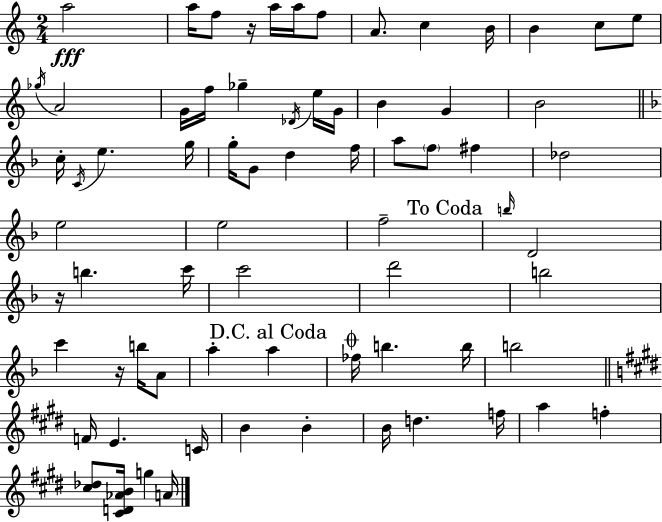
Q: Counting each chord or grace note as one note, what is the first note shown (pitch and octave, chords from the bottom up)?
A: A5